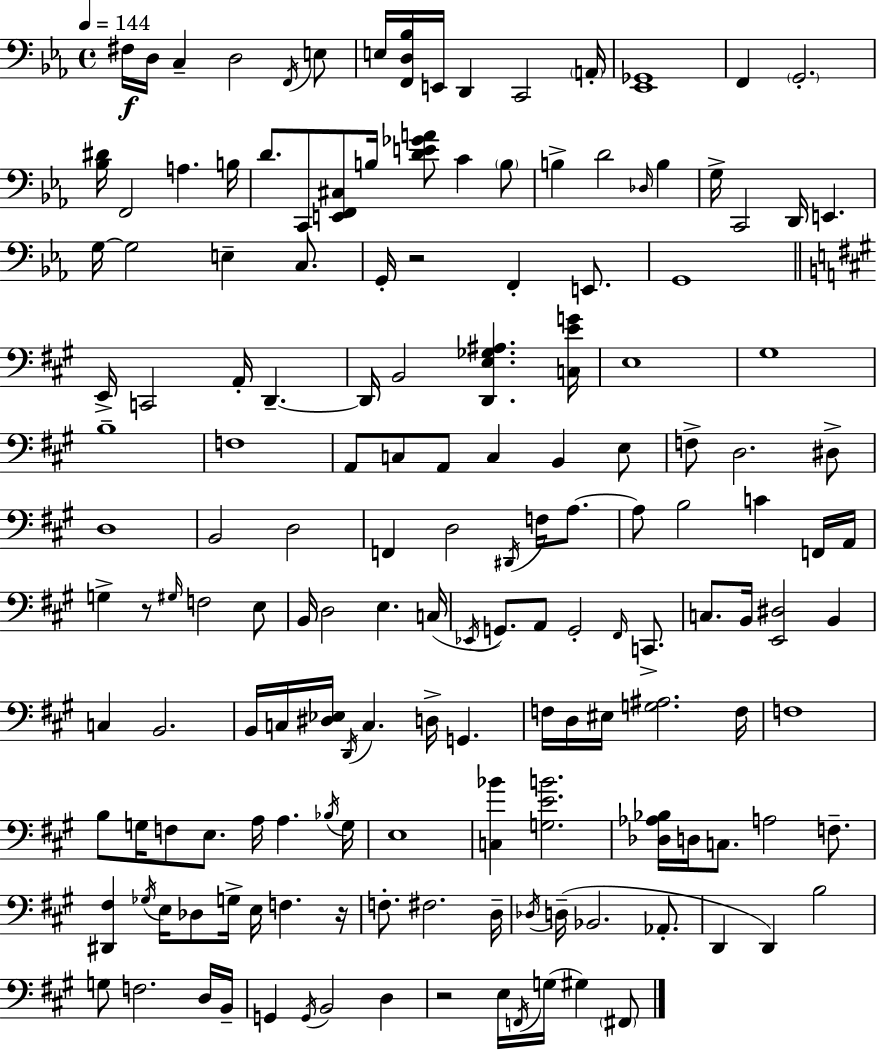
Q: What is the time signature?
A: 4/4